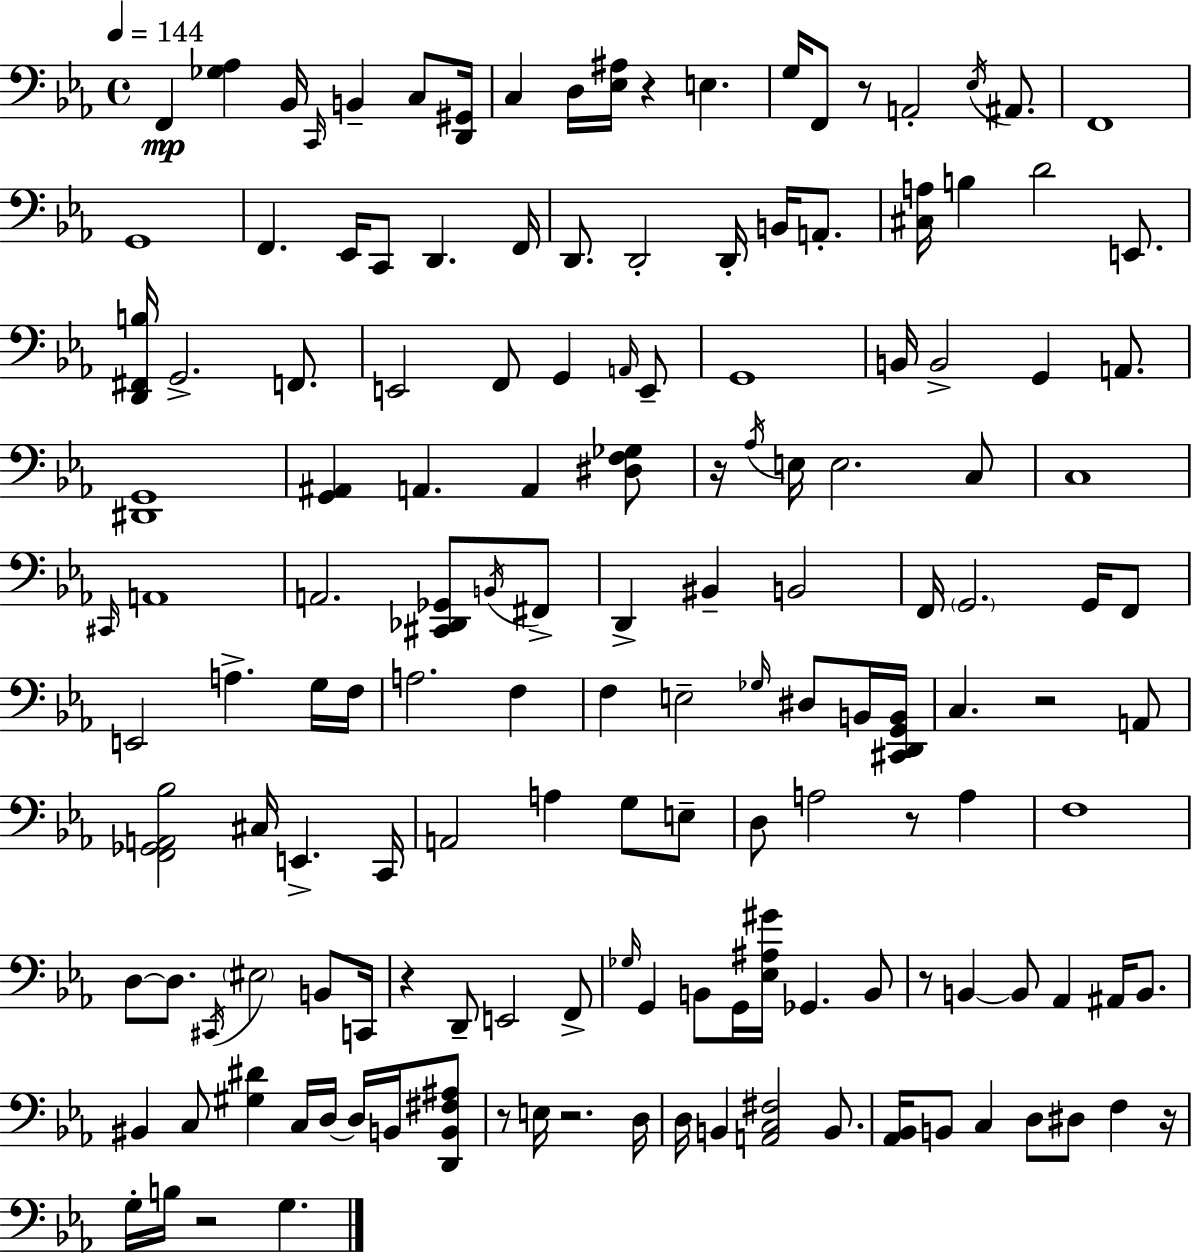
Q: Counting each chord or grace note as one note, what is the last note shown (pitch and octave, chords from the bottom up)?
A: G3